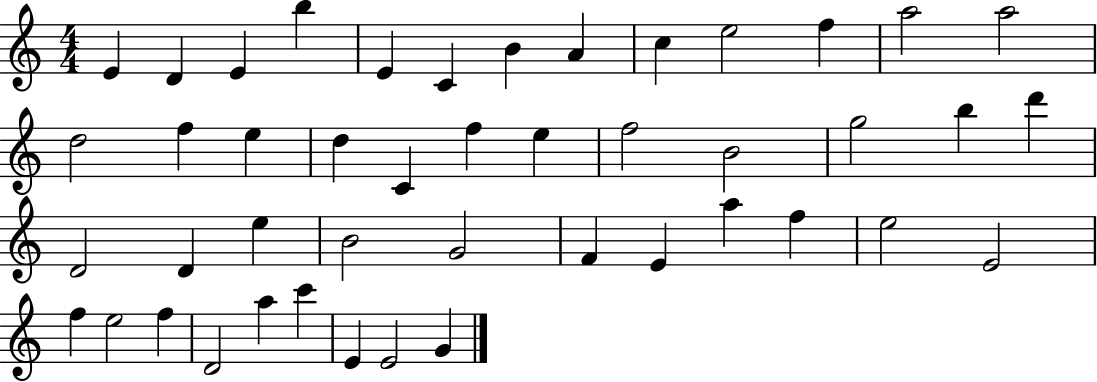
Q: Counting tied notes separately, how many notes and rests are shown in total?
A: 45